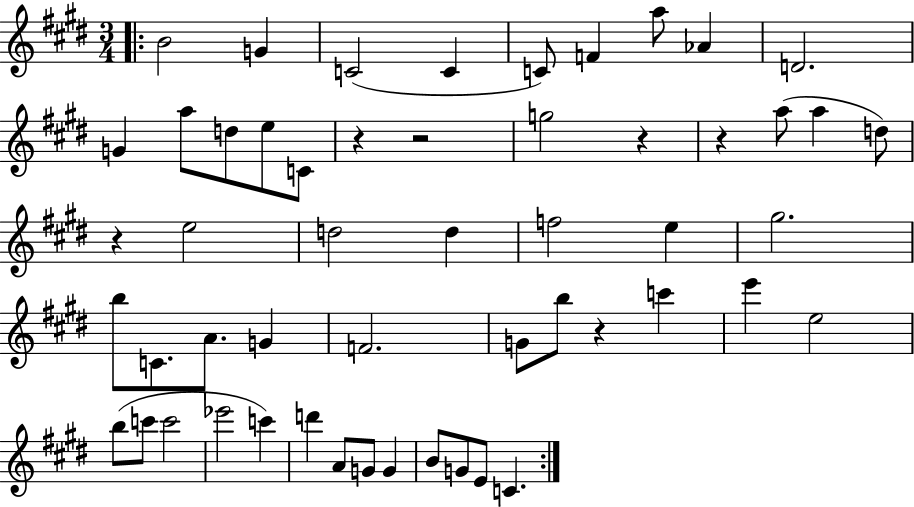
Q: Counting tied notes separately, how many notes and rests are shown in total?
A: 53